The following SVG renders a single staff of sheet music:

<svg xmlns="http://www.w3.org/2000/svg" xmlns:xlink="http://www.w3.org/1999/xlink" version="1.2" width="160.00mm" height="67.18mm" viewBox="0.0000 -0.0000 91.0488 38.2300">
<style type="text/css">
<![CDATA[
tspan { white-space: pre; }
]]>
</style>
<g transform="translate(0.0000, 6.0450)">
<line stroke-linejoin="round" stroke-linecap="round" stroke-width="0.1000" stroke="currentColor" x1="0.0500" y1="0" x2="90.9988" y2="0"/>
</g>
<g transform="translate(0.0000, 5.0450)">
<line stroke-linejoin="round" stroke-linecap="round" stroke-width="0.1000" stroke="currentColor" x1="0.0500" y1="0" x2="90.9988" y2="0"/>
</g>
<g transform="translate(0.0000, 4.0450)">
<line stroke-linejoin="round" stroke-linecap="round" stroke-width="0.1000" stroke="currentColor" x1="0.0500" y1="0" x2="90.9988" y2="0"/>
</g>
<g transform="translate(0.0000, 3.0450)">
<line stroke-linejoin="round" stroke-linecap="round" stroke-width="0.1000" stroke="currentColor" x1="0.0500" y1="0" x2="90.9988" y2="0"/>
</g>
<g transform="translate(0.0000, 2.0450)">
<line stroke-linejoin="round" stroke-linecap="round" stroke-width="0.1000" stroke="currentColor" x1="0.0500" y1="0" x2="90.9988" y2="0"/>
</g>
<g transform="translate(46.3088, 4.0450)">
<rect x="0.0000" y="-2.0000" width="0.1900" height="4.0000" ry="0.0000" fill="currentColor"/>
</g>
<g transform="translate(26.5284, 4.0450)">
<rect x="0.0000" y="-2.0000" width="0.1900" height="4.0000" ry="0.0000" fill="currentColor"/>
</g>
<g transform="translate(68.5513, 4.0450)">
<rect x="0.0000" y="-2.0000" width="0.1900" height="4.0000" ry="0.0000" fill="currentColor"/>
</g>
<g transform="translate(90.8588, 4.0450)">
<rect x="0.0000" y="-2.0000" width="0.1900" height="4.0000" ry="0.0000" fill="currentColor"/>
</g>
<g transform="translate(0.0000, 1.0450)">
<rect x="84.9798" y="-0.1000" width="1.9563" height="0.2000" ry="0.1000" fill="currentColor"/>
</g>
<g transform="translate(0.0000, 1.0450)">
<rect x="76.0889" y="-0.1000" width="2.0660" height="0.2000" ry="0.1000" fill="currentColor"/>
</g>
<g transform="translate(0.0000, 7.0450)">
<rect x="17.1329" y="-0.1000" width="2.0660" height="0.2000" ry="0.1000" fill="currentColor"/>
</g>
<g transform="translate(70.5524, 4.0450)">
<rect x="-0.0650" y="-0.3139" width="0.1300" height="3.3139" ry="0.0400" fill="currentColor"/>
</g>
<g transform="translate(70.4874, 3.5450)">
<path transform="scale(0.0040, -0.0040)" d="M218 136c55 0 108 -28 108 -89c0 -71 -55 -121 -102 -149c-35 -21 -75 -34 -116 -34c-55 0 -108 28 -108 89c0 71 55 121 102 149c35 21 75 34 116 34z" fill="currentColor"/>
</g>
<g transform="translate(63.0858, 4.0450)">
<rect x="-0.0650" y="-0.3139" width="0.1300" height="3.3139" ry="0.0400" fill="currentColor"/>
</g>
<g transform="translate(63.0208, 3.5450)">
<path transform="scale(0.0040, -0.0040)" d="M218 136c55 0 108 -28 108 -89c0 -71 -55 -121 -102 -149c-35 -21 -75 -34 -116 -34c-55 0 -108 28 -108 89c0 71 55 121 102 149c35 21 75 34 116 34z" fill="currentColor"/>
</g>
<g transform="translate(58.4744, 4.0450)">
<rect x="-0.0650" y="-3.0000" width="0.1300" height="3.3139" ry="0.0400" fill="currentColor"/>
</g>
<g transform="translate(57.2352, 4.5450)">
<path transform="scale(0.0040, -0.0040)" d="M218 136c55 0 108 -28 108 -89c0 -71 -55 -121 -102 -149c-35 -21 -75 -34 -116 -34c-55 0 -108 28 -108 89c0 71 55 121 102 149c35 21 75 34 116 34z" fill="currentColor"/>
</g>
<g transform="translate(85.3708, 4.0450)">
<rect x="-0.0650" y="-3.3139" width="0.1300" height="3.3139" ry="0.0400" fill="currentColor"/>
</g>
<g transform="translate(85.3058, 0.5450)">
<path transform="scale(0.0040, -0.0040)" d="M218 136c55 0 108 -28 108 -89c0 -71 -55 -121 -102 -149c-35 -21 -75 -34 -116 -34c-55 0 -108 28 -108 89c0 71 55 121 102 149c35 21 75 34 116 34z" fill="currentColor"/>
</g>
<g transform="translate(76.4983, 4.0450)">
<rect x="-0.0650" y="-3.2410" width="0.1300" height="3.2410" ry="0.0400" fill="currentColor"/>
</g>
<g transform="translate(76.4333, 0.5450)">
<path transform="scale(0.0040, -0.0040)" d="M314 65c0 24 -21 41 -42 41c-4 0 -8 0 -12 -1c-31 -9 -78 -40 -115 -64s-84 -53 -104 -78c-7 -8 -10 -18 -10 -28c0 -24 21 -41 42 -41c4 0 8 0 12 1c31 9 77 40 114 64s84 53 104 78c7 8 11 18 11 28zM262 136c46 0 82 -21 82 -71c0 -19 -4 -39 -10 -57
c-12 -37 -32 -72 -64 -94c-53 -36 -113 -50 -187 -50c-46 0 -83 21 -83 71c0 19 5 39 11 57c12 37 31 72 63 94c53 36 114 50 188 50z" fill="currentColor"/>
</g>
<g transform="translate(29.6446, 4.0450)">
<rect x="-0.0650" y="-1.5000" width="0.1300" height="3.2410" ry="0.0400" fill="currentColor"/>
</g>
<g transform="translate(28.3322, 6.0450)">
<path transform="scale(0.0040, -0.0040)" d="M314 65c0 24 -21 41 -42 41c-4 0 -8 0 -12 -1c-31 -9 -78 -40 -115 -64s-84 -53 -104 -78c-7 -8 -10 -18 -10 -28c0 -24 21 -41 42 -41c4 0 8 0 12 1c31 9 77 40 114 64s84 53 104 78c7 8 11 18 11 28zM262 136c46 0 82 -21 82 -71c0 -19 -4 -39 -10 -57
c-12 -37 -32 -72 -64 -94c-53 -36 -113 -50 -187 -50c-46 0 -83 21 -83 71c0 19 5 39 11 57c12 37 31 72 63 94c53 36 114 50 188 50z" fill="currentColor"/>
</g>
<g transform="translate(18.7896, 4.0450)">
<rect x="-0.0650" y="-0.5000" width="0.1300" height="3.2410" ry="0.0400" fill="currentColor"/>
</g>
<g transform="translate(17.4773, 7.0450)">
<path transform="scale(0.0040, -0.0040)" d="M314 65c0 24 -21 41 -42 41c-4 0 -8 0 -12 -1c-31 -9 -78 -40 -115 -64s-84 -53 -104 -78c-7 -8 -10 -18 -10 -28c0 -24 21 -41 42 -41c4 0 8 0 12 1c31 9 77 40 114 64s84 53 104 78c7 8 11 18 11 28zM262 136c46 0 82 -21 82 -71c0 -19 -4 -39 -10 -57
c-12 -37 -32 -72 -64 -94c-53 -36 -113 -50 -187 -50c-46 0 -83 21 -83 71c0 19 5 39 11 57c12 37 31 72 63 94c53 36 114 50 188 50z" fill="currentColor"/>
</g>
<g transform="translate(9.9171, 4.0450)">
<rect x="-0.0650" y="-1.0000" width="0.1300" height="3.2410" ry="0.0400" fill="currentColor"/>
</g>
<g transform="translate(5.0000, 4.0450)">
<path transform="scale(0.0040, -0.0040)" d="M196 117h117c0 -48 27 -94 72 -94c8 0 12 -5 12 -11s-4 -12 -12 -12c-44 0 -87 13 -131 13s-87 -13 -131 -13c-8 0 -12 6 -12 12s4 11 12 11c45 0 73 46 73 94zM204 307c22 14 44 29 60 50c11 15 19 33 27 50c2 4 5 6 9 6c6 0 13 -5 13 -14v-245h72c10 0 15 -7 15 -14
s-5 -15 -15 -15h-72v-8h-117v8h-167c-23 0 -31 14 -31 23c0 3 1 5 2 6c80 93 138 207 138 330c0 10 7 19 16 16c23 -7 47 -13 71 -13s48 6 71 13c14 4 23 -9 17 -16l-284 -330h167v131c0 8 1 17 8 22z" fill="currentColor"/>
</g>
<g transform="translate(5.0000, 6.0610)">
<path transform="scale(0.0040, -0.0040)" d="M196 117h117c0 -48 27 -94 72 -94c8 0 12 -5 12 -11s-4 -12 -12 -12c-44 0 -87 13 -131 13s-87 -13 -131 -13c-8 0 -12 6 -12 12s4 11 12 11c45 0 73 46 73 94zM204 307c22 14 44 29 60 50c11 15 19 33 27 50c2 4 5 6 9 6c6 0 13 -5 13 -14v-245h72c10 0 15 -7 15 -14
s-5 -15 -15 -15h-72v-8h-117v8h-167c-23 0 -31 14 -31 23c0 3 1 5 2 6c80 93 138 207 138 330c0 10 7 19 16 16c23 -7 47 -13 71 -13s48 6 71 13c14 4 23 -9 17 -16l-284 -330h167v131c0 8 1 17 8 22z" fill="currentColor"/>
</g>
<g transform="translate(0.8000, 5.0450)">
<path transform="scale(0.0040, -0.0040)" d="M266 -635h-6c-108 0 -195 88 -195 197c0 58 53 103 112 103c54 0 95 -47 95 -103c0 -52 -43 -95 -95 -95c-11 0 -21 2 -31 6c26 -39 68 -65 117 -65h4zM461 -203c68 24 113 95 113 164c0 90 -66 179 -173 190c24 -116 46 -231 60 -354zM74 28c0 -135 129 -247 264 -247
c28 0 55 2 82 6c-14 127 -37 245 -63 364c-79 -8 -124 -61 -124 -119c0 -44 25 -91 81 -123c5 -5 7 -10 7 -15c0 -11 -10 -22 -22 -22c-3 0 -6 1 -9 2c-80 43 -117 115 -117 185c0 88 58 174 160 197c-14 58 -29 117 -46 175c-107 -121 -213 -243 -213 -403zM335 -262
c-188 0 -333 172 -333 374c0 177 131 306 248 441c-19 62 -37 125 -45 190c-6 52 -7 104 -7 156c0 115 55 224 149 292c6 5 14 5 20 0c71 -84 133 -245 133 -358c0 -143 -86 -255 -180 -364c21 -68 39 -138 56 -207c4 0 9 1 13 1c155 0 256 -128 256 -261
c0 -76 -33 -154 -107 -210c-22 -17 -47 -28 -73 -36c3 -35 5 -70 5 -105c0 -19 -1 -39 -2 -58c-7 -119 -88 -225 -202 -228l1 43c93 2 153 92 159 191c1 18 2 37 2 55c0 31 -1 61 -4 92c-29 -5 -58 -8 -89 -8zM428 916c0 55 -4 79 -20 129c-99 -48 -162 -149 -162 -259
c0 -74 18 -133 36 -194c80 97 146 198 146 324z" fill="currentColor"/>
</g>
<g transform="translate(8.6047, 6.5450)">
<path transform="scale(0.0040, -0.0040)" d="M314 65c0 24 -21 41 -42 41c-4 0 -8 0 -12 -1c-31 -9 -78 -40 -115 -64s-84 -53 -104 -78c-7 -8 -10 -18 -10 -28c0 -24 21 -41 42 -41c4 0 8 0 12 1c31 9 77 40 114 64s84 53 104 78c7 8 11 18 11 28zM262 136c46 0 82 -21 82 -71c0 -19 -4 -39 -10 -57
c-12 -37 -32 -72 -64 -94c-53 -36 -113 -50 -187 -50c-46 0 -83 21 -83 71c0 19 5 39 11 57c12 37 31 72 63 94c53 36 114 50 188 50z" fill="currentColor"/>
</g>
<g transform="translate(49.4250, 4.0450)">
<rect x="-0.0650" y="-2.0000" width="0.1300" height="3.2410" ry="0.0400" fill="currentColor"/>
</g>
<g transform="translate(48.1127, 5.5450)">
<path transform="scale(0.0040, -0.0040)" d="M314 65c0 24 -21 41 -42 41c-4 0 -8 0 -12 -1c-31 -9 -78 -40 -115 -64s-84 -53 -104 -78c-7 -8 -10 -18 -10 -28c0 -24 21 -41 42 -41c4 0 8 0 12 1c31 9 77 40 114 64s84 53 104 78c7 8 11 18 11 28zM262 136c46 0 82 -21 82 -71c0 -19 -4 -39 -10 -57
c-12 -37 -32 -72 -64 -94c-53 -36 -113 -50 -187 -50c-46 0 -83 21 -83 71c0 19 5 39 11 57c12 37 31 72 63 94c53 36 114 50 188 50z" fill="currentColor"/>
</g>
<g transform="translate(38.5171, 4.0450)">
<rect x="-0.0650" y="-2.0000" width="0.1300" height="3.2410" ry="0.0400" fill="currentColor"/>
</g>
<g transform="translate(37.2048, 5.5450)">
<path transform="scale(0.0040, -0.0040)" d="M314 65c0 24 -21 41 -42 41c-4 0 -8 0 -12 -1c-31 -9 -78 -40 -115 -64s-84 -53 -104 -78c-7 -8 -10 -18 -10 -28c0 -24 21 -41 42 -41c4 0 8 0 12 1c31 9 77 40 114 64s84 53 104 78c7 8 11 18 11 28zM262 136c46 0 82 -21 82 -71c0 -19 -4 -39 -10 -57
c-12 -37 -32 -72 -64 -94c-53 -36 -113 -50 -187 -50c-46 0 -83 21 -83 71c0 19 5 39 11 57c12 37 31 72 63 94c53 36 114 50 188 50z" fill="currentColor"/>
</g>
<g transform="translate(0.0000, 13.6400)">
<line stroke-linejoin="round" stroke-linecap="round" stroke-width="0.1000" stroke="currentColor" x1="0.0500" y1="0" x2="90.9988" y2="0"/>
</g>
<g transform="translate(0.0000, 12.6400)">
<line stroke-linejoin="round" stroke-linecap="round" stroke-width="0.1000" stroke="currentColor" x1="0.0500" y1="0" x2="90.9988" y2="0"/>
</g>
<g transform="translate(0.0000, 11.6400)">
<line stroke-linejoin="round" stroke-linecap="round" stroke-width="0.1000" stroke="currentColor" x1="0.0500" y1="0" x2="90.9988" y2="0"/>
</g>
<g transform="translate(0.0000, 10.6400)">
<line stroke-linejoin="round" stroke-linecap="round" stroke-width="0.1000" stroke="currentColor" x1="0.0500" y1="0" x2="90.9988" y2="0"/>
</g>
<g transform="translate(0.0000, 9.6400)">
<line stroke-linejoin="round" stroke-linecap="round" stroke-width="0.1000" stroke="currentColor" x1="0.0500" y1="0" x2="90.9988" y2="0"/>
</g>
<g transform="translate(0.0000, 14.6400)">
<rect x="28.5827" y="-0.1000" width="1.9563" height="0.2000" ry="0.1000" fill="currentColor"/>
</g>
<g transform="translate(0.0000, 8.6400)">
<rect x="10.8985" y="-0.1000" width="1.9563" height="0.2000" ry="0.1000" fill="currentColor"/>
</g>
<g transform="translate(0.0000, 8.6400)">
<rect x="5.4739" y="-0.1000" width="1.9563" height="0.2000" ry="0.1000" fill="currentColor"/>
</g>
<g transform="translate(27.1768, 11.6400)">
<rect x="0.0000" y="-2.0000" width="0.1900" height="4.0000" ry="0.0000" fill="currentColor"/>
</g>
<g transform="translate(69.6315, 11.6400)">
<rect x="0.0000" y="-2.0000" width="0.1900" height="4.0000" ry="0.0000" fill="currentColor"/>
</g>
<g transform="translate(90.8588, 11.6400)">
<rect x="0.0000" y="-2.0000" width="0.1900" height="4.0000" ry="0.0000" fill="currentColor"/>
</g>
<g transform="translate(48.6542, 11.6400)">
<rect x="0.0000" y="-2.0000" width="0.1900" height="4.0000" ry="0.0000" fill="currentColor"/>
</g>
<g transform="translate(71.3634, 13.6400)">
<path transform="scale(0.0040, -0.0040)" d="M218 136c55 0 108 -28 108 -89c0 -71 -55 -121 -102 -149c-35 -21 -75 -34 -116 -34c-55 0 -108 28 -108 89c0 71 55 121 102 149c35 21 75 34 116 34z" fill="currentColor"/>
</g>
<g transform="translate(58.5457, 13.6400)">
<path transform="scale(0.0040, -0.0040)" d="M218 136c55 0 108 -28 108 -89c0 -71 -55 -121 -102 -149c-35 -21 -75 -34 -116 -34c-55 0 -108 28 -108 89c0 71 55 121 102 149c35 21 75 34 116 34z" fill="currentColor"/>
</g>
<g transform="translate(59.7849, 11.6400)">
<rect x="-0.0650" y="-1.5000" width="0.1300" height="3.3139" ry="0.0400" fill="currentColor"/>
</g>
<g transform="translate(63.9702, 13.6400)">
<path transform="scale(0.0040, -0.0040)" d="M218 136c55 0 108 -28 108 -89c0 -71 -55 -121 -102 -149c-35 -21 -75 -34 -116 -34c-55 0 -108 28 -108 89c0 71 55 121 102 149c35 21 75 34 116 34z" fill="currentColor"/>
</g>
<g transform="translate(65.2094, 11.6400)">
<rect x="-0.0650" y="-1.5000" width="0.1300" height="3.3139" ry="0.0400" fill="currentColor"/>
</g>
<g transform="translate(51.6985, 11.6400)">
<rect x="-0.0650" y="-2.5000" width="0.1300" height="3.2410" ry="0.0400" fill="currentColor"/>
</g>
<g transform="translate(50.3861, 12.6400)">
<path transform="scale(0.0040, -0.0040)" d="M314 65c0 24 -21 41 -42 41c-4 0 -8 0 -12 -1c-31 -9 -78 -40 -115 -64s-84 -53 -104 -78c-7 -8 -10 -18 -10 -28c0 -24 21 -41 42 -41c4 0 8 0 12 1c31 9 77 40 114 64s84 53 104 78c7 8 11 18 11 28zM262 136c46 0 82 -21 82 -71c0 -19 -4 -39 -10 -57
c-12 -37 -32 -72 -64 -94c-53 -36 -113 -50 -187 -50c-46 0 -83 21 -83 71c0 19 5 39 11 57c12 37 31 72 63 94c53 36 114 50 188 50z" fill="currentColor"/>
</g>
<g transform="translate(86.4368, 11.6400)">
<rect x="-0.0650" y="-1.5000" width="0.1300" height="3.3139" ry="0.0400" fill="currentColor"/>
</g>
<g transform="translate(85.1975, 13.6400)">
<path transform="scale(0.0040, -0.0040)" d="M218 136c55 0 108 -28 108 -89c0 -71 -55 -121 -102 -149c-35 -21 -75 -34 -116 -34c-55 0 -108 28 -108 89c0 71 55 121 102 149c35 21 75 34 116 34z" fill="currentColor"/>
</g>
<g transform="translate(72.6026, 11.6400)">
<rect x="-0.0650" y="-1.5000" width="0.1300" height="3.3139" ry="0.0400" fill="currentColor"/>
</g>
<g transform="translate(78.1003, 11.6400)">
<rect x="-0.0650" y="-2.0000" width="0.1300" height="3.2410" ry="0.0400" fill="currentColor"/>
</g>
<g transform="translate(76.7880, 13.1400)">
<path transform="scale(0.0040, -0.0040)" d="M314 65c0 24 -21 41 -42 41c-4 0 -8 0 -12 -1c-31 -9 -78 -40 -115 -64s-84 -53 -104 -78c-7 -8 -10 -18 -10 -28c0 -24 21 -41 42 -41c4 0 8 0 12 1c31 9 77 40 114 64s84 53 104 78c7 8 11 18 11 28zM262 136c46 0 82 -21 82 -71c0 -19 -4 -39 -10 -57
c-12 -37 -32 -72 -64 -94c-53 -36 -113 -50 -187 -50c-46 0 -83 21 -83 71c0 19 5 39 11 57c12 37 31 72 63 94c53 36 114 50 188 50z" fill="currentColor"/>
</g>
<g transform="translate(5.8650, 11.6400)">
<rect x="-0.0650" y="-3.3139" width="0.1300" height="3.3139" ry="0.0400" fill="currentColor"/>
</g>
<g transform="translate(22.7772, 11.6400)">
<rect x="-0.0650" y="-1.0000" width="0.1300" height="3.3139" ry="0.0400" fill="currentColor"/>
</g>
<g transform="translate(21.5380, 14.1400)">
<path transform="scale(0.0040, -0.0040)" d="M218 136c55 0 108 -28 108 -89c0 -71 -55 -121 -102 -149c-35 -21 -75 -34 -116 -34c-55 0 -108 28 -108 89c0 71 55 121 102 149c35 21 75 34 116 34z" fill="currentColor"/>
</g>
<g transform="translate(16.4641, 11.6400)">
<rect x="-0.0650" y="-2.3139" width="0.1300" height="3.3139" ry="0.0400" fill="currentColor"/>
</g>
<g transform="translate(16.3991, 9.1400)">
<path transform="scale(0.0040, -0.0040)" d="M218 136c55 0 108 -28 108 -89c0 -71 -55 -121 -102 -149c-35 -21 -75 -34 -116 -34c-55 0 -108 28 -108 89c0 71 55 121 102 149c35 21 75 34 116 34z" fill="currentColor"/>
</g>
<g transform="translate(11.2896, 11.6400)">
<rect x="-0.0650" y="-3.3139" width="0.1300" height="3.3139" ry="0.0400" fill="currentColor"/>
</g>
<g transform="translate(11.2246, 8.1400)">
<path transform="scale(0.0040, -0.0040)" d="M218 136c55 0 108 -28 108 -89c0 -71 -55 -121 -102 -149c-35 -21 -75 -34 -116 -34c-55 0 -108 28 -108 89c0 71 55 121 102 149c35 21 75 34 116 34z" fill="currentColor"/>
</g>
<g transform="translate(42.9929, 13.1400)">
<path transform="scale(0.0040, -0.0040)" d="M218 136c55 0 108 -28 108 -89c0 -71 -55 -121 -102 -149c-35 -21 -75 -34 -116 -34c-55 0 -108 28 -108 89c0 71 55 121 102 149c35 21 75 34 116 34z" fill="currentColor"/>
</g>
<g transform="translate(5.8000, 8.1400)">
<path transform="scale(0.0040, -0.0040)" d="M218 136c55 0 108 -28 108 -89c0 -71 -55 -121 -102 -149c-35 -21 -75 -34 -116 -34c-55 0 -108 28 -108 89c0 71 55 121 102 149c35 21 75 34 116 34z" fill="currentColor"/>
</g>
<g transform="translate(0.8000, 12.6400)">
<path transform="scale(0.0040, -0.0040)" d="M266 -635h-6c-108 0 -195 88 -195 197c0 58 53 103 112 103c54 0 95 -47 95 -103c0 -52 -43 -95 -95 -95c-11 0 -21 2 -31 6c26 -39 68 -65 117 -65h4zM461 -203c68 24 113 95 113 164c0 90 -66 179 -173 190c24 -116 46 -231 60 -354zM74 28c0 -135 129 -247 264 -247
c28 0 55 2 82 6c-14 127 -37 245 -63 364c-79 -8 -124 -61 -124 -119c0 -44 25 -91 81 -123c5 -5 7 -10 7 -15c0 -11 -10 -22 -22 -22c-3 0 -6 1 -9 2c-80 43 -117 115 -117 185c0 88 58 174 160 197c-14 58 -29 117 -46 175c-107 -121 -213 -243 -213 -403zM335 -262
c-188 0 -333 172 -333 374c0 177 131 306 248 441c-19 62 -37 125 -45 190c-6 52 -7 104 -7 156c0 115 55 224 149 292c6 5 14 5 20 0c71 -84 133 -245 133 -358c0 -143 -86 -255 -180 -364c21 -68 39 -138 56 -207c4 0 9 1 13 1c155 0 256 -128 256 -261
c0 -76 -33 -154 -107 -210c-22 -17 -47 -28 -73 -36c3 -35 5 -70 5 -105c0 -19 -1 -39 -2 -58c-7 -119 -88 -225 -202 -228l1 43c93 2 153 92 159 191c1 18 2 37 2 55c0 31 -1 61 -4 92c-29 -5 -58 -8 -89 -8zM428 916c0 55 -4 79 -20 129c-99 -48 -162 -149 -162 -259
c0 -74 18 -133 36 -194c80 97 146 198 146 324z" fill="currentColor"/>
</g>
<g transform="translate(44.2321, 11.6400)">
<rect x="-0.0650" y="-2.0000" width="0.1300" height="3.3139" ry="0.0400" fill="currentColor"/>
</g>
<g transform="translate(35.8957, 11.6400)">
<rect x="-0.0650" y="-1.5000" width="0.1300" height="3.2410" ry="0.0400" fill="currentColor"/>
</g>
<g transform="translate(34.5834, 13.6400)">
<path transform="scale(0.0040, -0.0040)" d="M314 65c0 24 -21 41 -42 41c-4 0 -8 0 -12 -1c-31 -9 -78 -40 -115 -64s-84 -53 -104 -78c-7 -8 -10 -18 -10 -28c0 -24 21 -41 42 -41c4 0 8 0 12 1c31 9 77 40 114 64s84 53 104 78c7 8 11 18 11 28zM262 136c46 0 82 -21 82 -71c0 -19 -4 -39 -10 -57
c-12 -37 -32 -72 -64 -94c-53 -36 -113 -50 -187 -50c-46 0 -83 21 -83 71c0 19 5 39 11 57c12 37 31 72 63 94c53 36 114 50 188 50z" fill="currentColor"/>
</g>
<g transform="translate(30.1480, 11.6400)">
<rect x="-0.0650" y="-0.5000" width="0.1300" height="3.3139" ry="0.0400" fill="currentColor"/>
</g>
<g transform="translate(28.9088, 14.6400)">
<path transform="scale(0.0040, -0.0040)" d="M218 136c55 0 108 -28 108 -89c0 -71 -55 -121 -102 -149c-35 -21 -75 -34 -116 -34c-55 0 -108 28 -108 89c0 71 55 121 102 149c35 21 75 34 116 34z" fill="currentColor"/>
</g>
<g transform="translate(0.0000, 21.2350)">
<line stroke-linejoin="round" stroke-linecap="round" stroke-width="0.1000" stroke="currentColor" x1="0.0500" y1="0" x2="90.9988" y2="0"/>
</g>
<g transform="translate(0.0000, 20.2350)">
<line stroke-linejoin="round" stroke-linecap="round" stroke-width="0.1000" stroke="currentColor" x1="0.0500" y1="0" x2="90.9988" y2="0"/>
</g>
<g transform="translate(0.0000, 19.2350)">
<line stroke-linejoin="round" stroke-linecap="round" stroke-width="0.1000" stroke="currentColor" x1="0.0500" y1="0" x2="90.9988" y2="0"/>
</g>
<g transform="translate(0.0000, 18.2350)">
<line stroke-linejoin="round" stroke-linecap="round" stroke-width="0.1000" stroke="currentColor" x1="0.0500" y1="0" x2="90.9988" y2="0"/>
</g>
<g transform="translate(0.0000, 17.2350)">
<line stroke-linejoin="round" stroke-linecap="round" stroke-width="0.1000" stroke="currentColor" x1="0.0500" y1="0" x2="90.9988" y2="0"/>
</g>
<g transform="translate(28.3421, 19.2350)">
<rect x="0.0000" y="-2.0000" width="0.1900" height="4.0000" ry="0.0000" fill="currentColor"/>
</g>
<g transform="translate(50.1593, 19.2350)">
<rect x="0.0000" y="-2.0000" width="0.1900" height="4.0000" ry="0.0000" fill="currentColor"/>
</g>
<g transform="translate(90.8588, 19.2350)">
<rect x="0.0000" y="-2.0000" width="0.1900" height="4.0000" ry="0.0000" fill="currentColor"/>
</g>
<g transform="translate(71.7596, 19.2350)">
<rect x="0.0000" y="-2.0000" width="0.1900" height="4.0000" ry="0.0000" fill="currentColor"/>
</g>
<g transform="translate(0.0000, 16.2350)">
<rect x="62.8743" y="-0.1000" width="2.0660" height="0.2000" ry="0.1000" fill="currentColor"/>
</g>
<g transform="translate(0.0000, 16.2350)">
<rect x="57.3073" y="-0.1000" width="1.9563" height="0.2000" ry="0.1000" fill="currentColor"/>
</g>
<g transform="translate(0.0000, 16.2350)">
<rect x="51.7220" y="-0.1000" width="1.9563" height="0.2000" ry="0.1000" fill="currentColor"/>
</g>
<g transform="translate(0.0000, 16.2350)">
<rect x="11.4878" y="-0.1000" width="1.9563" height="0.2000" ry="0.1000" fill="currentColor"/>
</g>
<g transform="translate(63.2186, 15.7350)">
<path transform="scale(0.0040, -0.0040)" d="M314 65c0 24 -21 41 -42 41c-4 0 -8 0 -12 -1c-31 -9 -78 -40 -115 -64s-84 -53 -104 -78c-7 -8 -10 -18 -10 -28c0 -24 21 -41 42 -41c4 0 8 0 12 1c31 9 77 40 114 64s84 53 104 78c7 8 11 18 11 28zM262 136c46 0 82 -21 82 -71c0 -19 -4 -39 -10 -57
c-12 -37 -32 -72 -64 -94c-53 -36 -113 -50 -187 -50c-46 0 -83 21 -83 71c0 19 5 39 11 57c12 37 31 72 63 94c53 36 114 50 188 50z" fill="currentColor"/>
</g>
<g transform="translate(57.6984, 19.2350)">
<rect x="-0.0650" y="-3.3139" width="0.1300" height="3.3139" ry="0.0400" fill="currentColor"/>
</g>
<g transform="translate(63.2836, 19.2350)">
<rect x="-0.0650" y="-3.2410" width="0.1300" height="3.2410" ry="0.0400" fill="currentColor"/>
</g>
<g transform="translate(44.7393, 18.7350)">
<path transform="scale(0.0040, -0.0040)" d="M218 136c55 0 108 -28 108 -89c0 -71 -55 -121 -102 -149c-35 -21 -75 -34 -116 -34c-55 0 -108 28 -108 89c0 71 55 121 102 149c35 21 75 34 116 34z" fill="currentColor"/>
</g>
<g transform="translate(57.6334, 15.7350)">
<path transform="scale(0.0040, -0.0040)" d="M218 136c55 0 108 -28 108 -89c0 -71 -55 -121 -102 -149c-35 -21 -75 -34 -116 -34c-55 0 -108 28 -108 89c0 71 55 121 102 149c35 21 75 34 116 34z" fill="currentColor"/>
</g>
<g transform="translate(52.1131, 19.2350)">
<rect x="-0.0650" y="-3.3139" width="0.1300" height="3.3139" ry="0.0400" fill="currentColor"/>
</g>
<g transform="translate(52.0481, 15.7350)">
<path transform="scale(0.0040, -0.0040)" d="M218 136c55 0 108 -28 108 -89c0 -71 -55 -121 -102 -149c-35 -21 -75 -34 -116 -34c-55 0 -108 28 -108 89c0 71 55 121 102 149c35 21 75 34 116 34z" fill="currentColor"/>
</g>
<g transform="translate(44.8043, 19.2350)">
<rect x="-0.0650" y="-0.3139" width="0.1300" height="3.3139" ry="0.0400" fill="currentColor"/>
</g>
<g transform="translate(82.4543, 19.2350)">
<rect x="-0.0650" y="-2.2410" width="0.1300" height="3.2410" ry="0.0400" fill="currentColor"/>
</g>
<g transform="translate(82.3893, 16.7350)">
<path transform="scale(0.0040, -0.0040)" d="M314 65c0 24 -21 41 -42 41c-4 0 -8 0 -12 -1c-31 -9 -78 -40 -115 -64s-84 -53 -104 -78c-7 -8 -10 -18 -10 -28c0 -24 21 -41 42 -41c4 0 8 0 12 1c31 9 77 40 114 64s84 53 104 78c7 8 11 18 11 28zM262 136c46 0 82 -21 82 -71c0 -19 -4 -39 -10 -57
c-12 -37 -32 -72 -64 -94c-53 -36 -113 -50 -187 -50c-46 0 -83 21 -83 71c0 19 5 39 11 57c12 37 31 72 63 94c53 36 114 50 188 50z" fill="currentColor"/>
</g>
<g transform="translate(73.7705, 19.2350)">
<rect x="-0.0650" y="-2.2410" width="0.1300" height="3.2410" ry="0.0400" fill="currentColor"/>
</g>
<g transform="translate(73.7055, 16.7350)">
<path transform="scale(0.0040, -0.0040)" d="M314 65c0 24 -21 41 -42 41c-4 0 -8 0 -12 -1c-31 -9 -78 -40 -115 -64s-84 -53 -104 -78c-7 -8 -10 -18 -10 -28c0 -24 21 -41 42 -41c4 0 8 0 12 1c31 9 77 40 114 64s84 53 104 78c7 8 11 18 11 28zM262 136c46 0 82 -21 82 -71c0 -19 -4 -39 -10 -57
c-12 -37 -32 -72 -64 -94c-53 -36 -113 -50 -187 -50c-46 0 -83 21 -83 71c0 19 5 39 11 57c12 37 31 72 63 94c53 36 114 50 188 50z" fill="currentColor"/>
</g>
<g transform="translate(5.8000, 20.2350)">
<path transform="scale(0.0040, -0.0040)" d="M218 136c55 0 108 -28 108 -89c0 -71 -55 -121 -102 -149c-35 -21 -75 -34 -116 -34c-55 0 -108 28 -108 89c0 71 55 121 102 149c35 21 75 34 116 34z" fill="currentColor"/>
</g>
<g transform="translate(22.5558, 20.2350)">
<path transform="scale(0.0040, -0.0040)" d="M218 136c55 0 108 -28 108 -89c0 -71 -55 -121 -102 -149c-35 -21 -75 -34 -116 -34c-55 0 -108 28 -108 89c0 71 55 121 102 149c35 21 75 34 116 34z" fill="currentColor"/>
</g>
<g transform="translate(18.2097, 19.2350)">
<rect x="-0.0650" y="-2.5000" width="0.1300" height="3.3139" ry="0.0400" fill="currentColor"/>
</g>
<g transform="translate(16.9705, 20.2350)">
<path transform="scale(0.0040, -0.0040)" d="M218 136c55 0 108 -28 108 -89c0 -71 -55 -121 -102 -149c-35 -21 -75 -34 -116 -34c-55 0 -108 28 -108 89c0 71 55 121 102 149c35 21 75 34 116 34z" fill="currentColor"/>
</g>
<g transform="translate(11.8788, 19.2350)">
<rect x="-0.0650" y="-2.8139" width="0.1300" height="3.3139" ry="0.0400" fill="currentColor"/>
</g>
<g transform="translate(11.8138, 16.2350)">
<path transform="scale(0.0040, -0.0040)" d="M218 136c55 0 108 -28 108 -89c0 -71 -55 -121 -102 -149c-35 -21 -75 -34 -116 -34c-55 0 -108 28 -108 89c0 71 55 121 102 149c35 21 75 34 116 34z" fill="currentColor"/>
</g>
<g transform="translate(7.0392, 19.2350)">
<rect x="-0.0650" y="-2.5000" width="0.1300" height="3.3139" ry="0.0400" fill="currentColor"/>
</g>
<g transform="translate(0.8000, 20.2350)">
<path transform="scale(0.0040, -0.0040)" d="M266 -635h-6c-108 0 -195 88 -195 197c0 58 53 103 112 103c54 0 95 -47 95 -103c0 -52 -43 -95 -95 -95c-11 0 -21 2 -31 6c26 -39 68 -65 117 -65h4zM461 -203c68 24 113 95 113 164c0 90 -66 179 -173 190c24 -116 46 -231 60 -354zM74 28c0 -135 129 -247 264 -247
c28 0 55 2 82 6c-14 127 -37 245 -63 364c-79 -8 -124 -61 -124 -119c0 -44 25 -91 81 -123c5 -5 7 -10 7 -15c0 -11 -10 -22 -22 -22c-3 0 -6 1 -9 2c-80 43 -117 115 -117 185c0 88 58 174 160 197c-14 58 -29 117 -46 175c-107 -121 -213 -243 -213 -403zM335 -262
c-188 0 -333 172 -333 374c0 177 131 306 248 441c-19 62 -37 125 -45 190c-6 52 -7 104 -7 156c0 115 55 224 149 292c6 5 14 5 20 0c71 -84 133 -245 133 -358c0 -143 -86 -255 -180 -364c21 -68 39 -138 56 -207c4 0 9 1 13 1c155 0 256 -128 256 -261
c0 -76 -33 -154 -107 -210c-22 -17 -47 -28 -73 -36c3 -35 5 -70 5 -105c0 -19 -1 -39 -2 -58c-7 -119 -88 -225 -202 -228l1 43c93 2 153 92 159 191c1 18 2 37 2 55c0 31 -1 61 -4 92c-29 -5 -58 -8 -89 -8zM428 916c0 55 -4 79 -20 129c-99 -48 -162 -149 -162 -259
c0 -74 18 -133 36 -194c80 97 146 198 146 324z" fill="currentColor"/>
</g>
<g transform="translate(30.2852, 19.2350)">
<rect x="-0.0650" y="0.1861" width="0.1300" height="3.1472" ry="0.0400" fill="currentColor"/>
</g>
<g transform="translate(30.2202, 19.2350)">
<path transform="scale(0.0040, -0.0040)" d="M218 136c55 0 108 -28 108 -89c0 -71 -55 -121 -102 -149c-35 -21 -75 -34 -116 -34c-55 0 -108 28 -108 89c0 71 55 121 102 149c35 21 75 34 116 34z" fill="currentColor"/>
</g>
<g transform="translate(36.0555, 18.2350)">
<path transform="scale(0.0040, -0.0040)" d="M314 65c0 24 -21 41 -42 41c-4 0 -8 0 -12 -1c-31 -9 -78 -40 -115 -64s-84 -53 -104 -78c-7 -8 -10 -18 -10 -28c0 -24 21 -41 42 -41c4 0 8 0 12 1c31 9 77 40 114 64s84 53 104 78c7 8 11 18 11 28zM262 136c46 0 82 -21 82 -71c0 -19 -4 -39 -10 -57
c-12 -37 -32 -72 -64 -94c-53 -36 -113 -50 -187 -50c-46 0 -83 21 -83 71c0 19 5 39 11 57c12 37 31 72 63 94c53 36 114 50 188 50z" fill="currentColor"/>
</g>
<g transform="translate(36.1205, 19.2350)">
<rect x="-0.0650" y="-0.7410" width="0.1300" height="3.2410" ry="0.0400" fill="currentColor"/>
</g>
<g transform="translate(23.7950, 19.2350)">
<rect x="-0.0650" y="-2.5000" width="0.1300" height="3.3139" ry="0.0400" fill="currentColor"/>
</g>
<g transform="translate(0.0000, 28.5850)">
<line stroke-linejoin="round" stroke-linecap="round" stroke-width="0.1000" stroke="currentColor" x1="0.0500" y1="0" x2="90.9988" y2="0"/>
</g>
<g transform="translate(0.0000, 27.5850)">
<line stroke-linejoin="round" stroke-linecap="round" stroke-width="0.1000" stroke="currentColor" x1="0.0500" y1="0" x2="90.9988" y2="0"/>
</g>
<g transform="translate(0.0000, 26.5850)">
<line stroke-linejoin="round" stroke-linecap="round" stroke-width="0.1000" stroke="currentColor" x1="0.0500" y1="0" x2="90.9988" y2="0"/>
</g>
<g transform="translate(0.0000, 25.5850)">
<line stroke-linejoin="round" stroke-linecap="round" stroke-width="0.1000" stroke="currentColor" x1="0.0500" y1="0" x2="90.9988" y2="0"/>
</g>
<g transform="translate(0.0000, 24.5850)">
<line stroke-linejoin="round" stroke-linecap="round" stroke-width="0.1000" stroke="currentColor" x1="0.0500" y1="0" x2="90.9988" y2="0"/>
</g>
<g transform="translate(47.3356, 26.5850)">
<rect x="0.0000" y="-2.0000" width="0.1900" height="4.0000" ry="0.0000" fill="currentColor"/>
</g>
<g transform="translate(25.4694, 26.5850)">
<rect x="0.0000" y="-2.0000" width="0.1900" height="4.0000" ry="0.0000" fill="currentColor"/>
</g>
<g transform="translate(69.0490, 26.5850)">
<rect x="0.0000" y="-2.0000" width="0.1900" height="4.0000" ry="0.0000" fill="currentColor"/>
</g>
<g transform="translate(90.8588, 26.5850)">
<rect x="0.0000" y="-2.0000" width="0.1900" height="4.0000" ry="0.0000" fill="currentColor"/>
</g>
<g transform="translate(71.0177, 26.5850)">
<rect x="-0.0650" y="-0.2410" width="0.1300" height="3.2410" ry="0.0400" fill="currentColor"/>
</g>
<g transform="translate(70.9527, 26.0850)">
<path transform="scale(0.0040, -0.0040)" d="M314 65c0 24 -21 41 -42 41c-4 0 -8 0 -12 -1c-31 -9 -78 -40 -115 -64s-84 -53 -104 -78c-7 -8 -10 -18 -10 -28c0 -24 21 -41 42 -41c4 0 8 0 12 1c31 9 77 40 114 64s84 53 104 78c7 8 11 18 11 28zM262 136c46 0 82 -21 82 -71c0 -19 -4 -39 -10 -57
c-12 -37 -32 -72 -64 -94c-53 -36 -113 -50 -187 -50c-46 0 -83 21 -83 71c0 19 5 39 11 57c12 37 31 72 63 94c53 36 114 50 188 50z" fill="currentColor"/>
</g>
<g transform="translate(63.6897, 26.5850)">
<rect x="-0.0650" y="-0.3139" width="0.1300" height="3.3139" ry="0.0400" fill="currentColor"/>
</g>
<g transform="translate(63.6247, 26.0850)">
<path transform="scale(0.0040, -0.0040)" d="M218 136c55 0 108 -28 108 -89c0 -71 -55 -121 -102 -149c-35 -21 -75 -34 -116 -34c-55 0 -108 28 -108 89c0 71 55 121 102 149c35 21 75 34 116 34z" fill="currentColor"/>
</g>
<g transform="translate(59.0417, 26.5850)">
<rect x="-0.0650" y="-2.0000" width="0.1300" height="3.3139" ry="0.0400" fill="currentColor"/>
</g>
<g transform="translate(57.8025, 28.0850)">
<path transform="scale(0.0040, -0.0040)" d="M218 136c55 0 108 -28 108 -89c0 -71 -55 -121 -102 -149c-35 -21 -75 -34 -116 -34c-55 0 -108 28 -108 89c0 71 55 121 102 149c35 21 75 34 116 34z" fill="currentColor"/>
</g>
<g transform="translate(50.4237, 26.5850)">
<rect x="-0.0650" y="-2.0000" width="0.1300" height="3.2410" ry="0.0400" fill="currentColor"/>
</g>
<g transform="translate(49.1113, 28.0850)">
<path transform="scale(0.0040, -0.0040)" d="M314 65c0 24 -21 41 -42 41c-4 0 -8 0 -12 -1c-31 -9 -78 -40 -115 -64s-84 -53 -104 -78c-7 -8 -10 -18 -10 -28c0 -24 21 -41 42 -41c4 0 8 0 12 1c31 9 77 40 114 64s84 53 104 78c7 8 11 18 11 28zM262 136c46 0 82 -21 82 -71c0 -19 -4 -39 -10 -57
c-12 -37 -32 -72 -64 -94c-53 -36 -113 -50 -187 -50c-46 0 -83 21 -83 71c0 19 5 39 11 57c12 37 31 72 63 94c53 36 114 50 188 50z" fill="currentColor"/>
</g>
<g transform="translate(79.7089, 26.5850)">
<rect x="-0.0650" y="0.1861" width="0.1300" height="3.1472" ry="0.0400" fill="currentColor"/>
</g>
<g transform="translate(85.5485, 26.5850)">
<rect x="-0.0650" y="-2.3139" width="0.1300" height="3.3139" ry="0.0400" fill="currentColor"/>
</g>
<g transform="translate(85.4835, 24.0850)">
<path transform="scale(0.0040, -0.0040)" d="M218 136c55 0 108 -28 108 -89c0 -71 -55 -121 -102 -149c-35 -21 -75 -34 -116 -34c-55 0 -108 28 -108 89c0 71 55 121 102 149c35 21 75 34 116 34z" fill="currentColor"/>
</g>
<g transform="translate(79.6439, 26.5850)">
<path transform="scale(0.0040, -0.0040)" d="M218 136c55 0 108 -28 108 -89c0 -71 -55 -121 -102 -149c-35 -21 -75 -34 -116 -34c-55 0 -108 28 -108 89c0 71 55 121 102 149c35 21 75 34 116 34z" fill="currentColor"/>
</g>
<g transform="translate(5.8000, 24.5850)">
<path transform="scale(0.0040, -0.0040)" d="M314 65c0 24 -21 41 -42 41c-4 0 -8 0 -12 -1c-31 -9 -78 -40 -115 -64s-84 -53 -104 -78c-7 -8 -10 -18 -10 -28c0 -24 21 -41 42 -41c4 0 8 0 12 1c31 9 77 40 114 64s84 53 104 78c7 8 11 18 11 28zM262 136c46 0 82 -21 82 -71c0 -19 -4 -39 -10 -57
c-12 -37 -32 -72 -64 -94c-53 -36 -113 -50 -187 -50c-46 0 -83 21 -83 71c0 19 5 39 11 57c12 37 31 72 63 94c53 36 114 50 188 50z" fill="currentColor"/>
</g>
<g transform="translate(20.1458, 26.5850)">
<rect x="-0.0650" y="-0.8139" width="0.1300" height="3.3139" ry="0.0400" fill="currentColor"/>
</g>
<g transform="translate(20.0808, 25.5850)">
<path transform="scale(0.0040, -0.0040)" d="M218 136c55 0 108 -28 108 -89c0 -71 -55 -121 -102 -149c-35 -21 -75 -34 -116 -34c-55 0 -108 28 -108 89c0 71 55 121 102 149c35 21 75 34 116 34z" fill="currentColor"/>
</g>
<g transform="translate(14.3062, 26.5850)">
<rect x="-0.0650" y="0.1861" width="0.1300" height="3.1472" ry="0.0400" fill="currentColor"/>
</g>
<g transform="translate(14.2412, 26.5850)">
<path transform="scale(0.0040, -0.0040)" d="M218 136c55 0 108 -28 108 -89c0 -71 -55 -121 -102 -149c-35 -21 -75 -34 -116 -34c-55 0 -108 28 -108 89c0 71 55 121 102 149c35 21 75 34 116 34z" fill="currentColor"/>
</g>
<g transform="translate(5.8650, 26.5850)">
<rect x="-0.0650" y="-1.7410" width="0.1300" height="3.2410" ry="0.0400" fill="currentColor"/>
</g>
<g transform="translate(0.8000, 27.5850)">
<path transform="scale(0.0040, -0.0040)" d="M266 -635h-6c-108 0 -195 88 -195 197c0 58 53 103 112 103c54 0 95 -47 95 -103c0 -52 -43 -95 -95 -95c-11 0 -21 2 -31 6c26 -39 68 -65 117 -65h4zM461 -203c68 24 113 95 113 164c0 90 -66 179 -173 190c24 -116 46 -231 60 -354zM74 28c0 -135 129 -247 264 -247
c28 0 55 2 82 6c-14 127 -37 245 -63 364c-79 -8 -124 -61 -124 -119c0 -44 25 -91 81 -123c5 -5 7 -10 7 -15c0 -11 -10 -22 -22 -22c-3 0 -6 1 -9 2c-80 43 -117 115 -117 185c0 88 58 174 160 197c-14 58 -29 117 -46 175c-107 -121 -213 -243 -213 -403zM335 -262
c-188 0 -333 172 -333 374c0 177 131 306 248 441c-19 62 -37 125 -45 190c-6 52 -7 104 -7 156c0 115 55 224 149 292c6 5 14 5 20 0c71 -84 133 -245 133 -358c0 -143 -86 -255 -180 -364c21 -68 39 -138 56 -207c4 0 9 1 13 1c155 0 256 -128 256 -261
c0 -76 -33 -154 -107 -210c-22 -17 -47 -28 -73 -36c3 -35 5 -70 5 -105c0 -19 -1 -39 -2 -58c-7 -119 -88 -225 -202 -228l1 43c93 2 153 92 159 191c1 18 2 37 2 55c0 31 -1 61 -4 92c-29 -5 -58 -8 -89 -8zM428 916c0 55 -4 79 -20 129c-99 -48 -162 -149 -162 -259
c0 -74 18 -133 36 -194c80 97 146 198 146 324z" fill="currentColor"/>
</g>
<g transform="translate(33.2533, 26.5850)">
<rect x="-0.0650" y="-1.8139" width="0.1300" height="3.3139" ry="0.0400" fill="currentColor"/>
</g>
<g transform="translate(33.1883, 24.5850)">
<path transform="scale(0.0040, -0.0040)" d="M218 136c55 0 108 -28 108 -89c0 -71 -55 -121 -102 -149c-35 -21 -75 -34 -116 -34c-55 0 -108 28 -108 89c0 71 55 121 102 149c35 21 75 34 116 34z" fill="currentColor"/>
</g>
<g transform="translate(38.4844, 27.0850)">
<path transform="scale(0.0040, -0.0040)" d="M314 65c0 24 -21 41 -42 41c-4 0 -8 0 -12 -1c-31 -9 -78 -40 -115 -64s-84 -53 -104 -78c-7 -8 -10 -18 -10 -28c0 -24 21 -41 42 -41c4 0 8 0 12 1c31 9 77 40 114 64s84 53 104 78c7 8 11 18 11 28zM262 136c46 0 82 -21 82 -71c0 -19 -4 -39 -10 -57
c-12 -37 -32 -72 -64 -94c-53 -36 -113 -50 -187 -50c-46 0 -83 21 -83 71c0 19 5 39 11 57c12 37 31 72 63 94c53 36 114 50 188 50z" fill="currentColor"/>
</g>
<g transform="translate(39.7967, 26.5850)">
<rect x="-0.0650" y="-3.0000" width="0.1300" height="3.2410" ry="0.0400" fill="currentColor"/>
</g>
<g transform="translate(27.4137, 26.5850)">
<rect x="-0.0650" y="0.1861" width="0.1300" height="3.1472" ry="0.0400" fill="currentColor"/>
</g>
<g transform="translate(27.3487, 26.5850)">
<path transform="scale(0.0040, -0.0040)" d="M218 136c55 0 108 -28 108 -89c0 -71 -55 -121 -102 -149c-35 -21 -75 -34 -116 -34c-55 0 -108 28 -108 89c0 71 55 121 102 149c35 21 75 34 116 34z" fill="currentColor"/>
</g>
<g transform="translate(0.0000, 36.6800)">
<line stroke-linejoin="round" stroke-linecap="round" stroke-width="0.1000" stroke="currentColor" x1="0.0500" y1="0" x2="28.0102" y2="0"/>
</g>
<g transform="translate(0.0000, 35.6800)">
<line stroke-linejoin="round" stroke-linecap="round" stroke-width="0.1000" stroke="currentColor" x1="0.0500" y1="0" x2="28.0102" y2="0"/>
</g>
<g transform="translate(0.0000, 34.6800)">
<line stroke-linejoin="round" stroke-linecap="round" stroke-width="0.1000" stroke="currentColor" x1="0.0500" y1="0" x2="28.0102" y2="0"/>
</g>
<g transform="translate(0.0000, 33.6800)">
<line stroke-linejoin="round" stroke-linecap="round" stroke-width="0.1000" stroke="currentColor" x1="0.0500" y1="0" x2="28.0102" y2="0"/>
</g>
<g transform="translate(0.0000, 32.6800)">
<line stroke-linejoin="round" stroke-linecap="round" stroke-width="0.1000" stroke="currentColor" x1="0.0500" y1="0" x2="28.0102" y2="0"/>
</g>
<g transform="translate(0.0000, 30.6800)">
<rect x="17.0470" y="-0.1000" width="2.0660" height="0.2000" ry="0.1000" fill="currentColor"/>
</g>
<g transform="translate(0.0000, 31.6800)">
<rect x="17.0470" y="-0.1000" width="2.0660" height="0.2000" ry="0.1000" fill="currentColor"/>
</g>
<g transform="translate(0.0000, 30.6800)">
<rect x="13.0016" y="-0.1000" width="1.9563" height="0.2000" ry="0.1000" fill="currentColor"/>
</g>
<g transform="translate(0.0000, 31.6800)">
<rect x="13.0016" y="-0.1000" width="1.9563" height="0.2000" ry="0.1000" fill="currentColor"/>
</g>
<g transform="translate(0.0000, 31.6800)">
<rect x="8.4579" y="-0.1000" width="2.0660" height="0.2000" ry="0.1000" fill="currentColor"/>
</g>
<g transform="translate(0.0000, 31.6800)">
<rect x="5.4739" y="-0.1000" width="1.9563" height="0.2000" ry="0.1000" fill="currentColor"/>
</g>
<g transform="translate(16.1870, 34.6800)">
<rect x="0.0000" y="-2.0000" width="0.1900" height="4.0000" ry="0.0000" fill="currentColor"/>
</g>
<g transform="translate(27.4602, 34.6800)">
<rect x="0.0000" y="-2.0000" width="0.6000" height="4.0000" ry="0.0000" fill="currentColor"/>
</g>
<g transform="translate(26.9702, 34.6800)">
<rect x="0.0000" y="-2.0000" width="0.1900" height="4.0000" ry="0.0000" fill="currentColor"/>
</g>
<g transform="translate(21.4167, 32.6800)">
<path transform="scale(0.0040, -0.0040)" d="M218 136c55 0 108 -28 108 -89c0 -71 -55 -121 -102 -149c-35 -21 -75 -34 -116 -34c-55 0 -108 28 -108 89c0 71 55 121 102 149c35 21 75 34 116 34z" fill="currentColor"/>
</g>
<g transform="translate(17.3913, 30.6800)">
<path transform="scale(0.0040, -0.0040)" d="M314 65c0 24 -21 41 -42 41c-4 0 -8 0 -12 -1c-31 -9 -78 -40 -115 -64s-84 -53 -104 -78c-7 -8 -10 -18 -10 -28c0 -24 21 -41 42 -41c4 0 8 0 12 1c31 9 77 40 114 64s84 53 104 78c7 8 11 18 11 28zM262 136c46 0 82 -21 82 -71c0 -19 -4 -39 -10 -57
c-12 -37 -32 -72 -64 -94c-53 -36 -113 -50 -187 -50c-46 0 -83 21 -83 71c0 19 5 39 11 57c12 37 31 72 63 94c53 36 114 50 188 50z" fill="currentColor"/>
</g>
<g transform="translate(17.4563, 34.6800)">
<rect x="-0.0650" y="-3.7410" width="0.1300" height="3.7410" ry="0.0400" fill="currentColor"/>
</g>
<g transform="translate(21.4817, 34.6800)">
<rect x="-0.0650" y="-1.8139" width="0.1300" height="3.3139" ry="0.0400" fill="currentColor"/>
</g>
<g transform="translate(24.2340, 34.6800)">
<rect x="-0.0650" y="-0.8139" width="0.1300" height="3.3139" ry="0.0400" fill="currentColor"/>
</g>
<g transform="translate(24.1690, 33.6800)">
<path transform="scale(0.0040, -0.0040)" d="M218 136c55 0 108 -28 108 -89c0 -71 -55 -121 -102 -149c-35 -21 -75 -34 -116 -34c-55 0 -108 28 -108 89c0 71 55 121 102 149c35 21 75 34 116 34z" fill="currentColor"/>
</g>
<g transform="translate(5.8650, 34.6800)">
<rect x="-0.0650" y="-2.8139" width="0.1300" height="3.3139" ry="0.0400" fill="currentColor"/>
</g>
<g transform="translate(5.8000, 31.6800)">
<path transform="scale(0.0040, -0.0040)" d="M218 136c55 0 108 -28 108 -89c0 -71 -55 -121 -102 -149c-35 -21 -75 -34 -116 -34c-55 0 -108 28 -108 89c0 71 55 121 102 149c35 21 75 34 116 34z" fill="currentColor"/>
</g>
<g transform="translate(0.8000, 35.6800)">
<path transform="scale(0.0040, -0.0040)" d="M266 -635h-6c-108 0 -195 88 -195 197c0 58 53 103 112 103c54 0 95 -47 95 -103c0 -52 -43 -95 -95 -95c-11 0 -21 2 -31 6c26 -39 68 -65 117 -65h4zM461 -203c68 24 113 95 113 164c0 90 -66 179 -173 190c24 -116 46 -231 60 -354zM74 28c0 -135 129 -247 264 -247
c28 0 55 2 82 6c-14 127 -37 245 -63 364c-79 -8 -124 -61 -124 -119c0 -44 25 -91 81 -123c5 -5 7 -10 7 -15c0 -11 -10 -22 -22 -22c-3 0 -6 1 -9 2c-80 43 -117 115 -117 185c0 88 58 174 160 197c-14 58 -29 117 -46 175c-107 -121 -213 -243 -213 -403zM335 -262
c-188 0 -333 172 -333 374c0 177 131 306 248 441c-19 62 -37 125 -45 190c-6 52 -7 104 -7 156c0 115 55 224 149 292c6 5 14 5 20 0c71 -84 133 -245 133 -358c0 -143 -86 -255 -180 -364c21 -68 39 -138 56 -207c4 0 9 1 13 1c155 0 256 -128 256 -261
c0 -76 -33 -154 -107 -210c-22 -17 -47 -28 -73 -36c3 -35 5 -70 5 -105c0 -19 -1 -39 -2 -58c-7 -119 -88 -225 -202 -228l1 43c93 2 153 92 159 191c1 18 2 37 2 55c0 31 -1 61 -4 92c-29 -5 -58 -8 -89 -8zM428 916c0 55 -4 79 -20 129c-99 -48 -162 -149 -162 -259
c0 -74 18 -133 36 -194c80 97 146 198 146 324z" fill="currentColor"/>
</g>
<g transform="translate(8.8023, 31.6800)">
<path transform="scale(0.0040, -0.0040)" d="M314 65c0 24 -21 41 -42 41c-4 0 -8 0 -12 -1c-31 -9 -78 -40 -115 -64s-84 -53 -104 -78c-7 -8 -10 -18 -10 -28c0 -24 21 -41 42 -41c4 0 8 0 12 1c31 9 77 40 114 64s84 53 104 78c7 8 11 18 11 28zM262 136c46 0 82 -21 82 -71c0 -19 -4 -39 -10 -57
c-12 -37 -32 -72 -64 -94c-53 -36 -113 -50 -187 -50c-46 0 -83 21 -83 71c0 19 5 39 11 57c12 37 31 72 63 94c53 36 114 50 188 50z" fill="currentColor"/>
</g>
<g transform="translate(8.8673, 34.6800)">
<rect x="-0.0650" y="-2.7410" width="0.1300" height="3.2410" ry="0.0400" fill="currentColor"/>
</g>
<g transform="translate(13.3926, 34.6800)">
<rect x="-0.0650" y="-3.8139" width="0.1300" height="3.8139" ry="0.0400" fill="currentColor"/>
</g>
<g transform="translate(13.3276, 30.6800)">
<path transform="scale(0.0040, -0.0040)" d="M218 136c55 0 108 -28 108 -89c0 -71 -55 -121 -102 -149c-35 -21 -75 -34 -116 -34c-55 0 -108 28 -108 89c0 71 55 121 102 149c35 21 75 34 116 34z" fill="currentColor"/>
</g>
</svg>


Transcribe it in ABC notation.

X:1
T:
M:4/4
L:1/8
K:C
D4 C4 | E4 F4 | F4 A2 c2 | c2 b4 b2 |
b2 b2 g2 D2 | C2 E4 F2 | G4 E2 E2 | E2 F4 E2 |
G2 a2 G2 G2 | B2 d4 c2 | b2 b2 b4 | g4 g4 |
f4 B2 d2 | B2 f2 A4 | F4 F2 c2 | c4 B2 g2 |
a2 a4 c'2 | c'4 f2 d2 |]